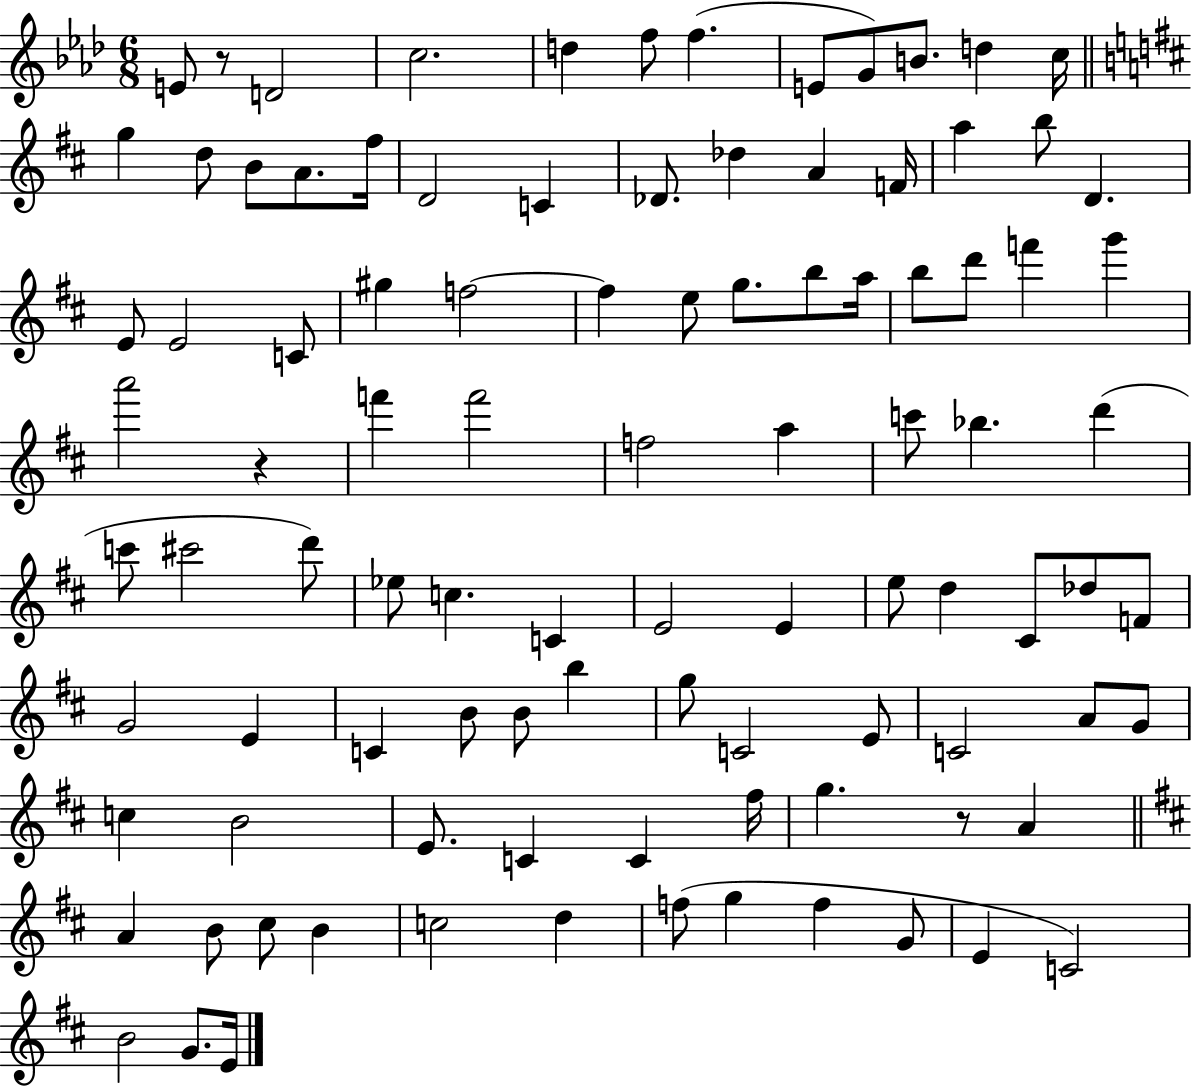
{
  \clef treble
  \numericTimeSignature
  \time 6/8
  \key aes \major
  e'8 r8 d'2 | c''2. | d''4 f''8 f''4.( | e'8 g'8) b'8. d''4 c''16 | \break \bar "||" \break \key b \minor g''4 d''8 b'8 a'8. fis''16 | d'2 c'4 | des'8. des''4 a'4 f'16 | a''4 b''8 d'4. | \break e'8 e'2 c'8 | gis''4 f''2~ | f''4 e''8 g''8. b''8 a''16 | b''8 d'''8 f'''4 g'''4 | \break a'''2 r4 | f'''4 f'''2 | f''2 a''4 | c'''8 bes''4. d'''4( | \break c'''8 cis'''2 d'''8) | ees''8 c''4. c'4 | e'2 e'4 | e''8 d''4 cis'8 des''8 f'8 | \break g'2 e'4 | c'4 b'8 b'8 b''4 | g''8 c'2 e'8 | c'2 a'8 g'8 | \break c''4 b'2 | e'8. c'4 c'4 fis''16 | g''4. r8 a'4 | \bar "||" \break \key b \minor a'4 b'8 cis''8 b'4 | c''2 d''4 | f''8( g''4 f''4 g'8 | e'4 c'2) | \break b'2 g'8. e'16 | \bar "|."
}